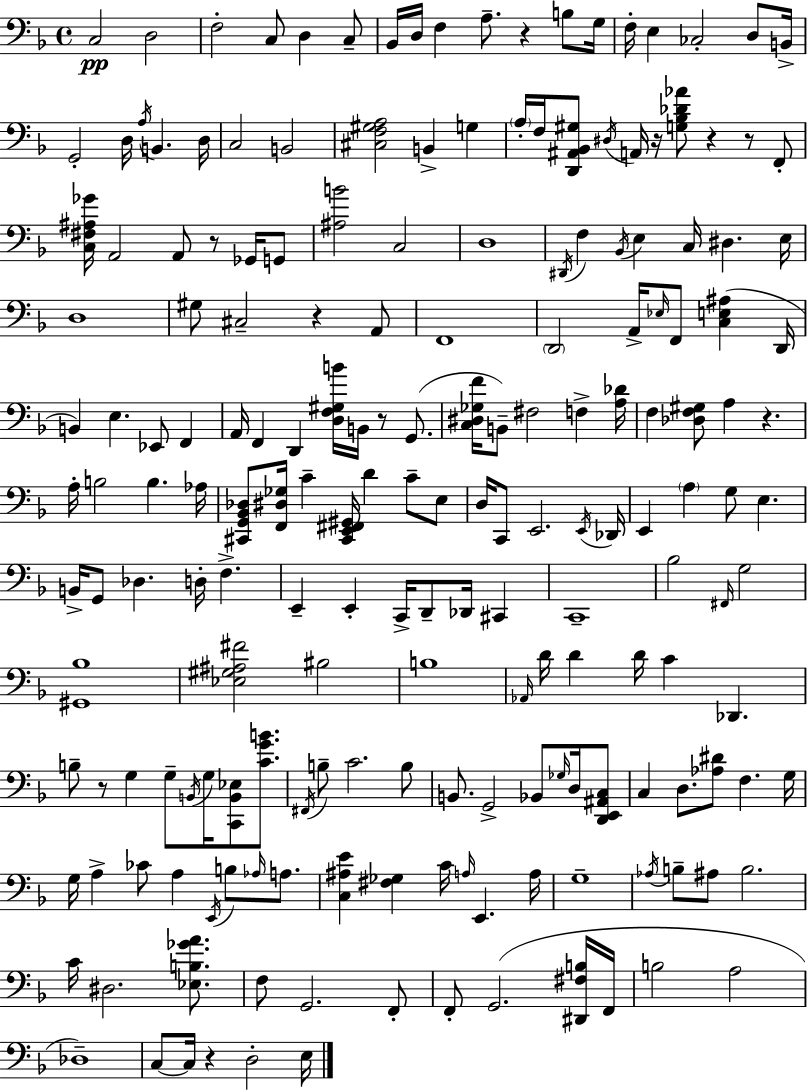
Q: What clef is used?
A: bass